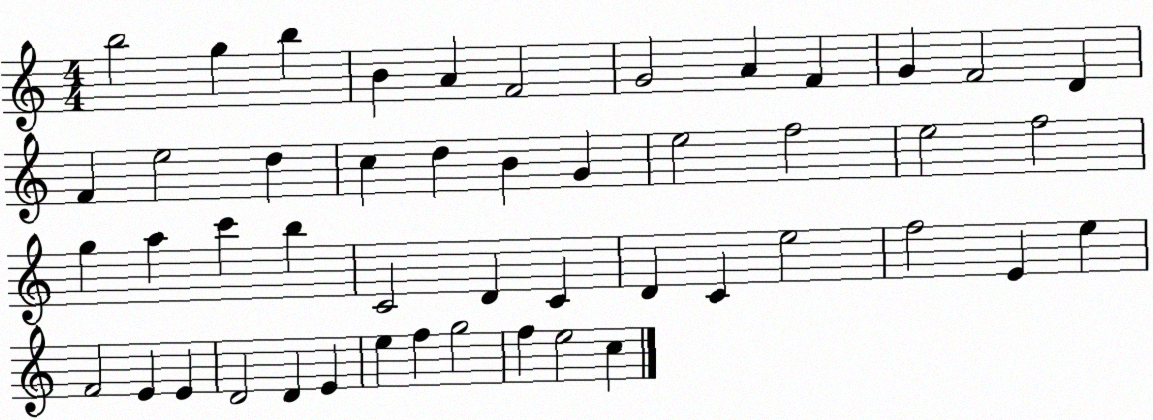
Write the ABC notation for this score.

X:1
T:
M:4/4
L:1/8
K:C
b4 g2 b2 | B2 A2 F4 | G4 A2 F2 | G2 F4 D2 |
F2 e4 d2 | c2 d2 B2 G2 | e4 f4 | e4 f4 |
g2 a2 c'2 b2 | C4 D2 C2 | D2 C2 e4 | f4 E2 e2 |
F4 E2 E2 | D4 D2 E2 | e2 f2 g4 | f2 e4 c2 |]